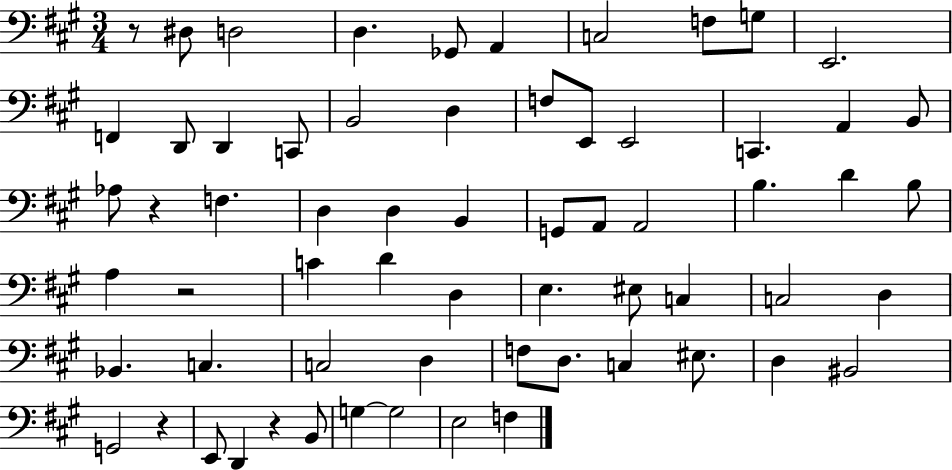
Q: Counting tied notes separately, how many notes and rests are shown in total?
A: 64